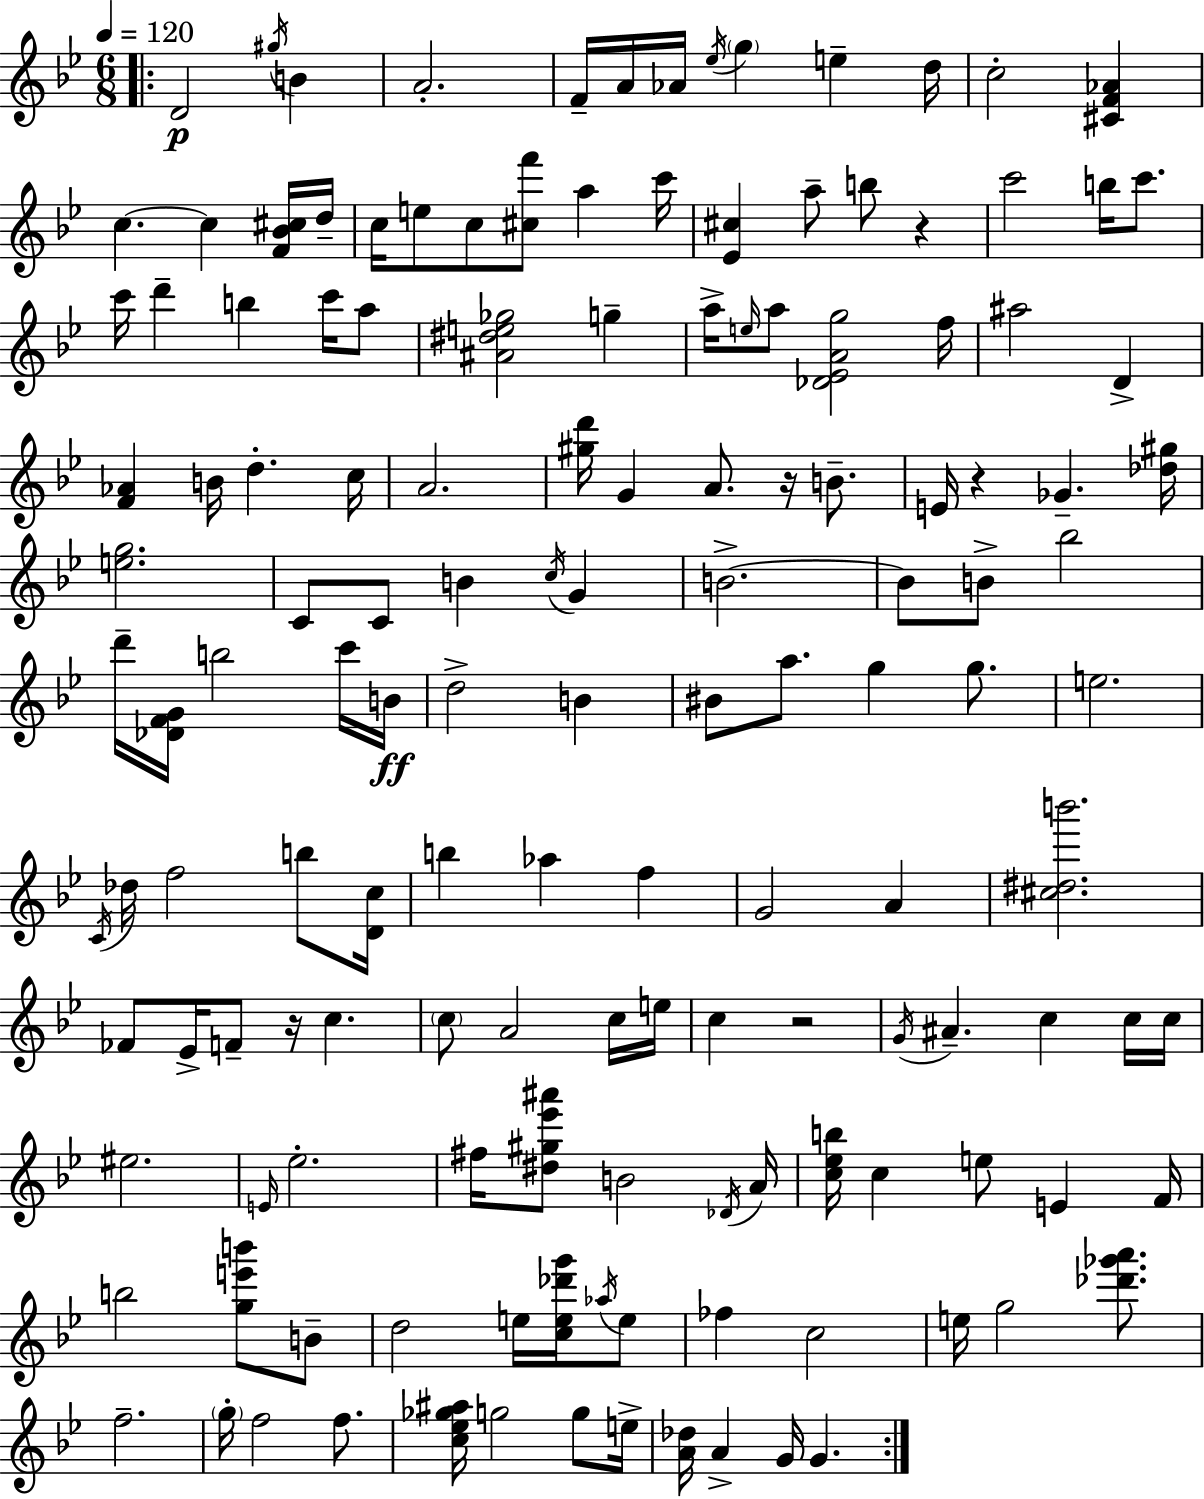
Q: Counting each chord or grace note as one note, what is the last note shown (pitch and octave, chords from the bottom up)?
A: G4